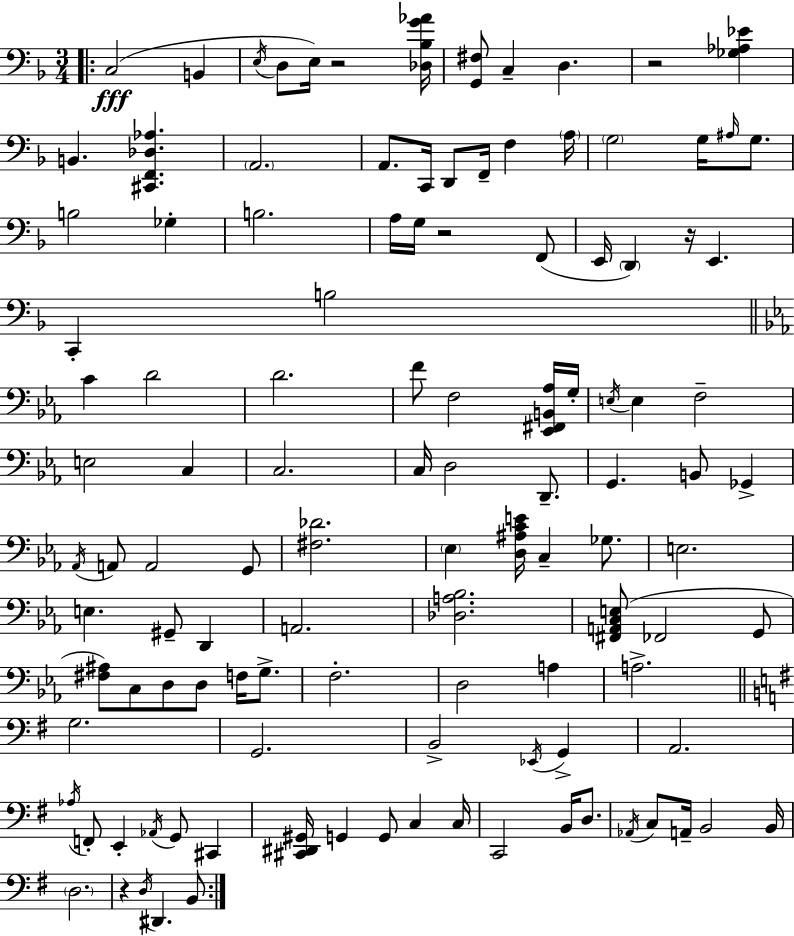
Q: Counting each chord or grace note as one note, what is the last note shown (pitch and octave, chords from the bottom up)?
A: B2